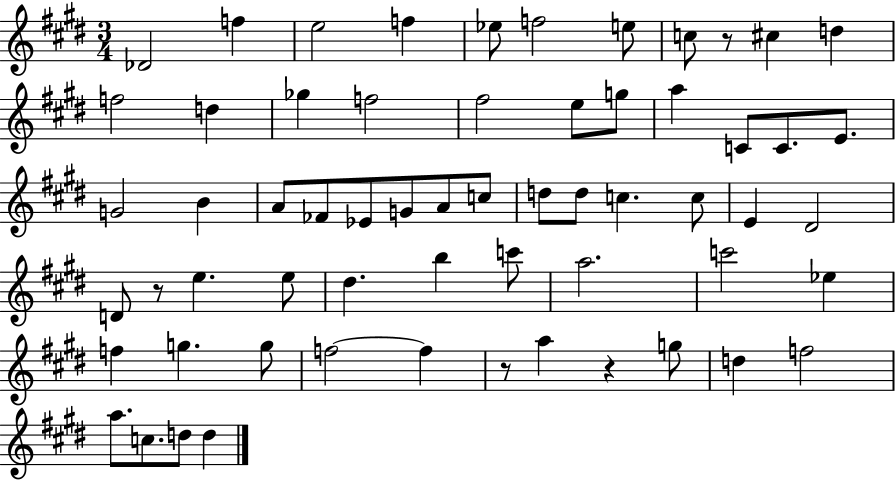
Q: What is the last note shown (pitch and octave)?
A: D5